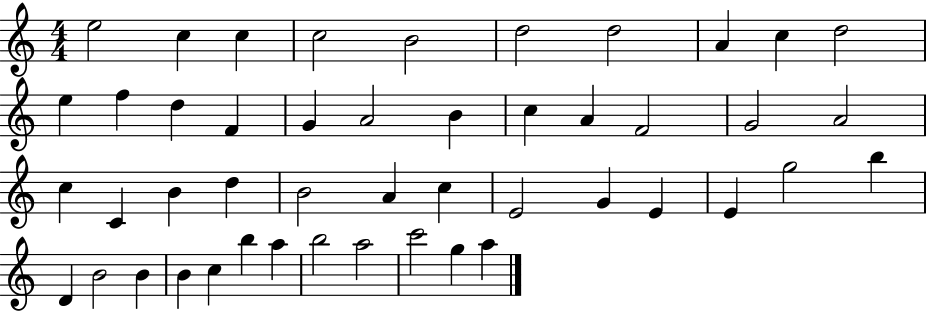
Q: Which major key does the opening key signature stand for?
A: C major